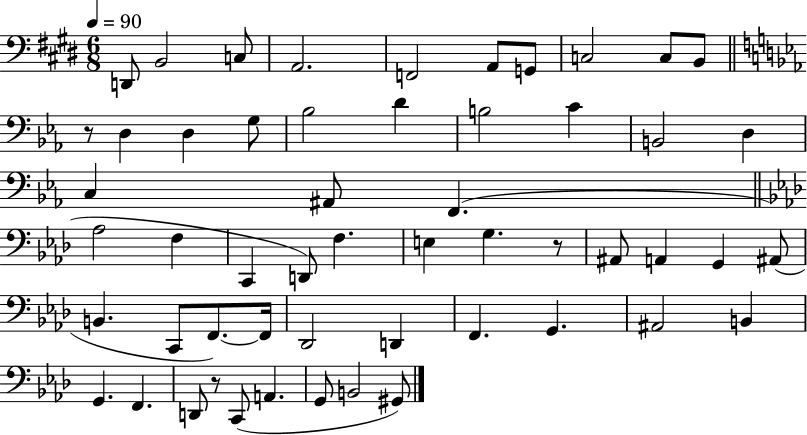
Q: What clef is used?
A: bass